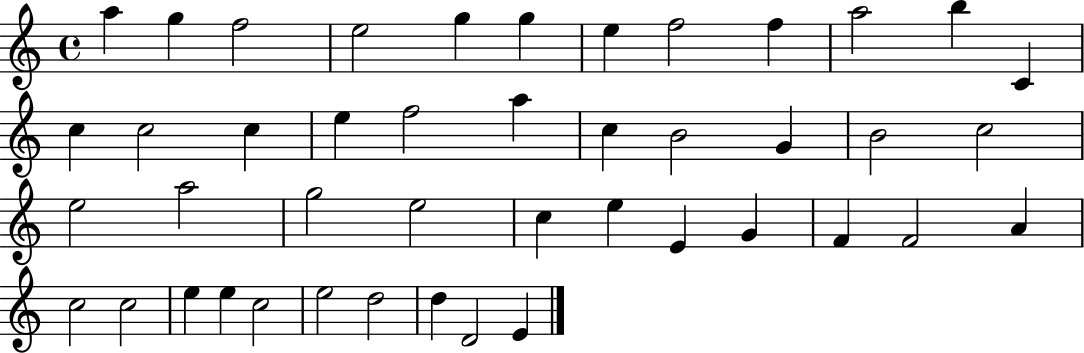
A5/q G5/q F5/h E5/h G5/q G5/q E5/q F5/h F5/q A5/h B5/q C4/q C5/q C5/h C5/q E5/q F5/h A5/q C5/q B4/h G4/q B4/h C5/h E5/h A5/h G5/h E5/h C5/q E5/q E4/q G4/q F4/q F4/h A4/q C5/h C5/h E5/q E5/q C5/h E5/h D5/h D5/q D4/h E4/q